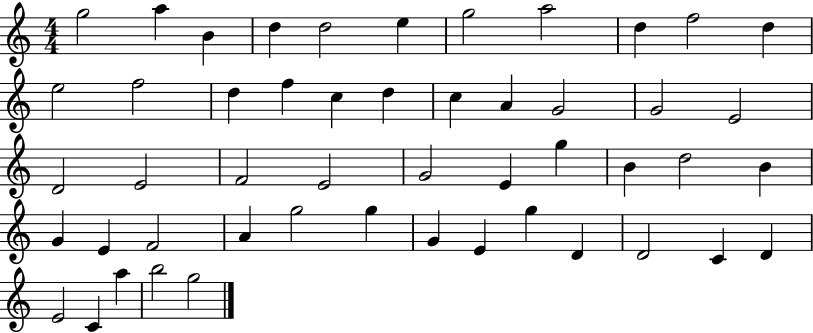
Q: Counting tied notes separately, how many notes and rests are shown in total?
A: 50